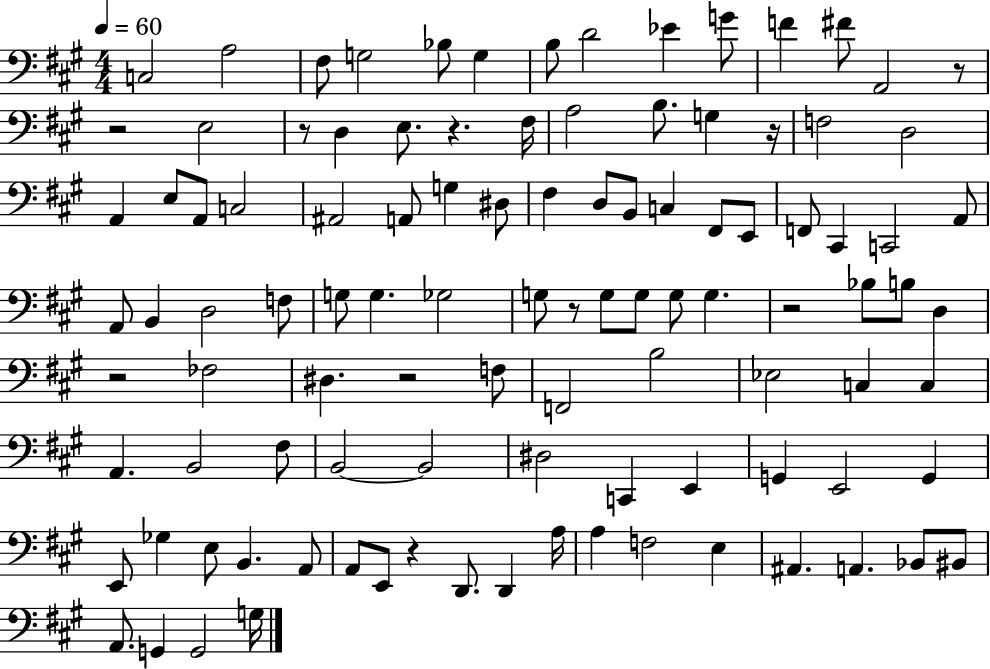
{
  \clef bass
  \numericTimeSignature
  \time 4/4
  \key a \major
  \tempo 4 = 60
  c2 a2 | fis8 g2 bes8 g4 | b8 d'2 ees'4 g'8 | f'4 fis'8 a,2 r8 | \break r2 e2 | r8 d4 e8. r4. fis16 | a2 b8. g4 r16 | f2 d2 | \break a,4 e8 a,8 c2 | ais,2 a,8 g4 dis8 | fis4 d8 b,8 c4 fis,8 e,8 | f,8 cis,4 c,2 a,8 | \break a,8 b,4 d2 f8 | g8 g4. ges2 | g8 r8 g8 g8 g8 g4. | r2 bes8 b8 d4 | \break r2 fes2 | dis4. r2 f8 | f,2 b2 | ees2 c4 c4 | \break a,4. b,2 fis8 | b,2~ b,2 | dis2 c,4 e,4 | g,4 e,2 g,4 | \break e,8 ges4 e8 b,4. a,8 | a,8 e,8 r4 d,8. d,4 a16 | a4 f2 e4 | ais,4. a,4. bes,8 bis,8 | \break a,8. g,4 g,2 g16 | \bar "|."
}